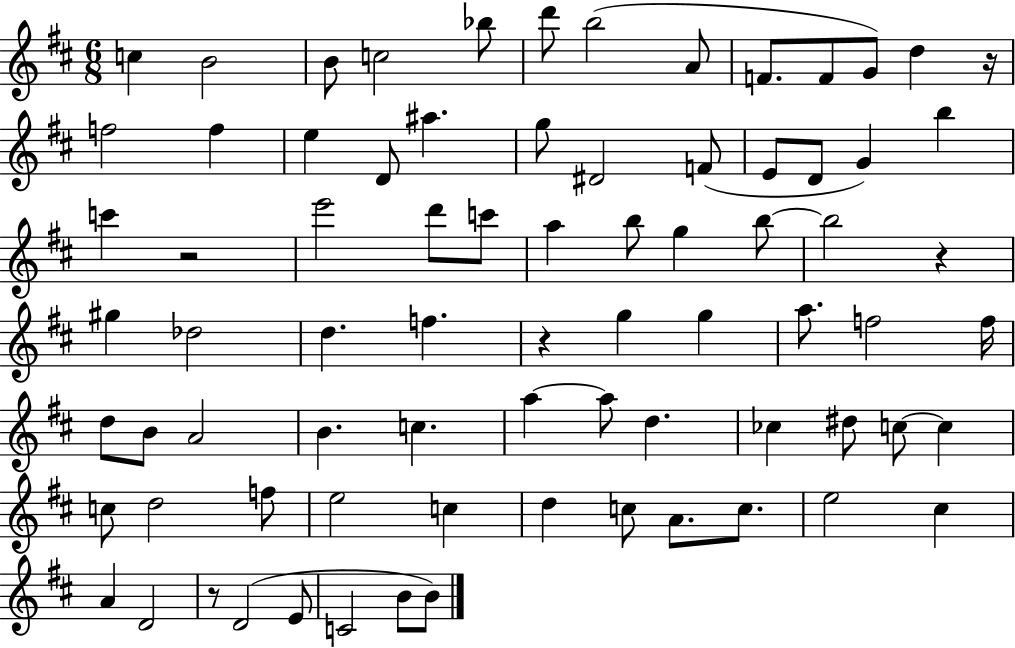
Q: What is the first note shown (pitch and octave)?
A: C5